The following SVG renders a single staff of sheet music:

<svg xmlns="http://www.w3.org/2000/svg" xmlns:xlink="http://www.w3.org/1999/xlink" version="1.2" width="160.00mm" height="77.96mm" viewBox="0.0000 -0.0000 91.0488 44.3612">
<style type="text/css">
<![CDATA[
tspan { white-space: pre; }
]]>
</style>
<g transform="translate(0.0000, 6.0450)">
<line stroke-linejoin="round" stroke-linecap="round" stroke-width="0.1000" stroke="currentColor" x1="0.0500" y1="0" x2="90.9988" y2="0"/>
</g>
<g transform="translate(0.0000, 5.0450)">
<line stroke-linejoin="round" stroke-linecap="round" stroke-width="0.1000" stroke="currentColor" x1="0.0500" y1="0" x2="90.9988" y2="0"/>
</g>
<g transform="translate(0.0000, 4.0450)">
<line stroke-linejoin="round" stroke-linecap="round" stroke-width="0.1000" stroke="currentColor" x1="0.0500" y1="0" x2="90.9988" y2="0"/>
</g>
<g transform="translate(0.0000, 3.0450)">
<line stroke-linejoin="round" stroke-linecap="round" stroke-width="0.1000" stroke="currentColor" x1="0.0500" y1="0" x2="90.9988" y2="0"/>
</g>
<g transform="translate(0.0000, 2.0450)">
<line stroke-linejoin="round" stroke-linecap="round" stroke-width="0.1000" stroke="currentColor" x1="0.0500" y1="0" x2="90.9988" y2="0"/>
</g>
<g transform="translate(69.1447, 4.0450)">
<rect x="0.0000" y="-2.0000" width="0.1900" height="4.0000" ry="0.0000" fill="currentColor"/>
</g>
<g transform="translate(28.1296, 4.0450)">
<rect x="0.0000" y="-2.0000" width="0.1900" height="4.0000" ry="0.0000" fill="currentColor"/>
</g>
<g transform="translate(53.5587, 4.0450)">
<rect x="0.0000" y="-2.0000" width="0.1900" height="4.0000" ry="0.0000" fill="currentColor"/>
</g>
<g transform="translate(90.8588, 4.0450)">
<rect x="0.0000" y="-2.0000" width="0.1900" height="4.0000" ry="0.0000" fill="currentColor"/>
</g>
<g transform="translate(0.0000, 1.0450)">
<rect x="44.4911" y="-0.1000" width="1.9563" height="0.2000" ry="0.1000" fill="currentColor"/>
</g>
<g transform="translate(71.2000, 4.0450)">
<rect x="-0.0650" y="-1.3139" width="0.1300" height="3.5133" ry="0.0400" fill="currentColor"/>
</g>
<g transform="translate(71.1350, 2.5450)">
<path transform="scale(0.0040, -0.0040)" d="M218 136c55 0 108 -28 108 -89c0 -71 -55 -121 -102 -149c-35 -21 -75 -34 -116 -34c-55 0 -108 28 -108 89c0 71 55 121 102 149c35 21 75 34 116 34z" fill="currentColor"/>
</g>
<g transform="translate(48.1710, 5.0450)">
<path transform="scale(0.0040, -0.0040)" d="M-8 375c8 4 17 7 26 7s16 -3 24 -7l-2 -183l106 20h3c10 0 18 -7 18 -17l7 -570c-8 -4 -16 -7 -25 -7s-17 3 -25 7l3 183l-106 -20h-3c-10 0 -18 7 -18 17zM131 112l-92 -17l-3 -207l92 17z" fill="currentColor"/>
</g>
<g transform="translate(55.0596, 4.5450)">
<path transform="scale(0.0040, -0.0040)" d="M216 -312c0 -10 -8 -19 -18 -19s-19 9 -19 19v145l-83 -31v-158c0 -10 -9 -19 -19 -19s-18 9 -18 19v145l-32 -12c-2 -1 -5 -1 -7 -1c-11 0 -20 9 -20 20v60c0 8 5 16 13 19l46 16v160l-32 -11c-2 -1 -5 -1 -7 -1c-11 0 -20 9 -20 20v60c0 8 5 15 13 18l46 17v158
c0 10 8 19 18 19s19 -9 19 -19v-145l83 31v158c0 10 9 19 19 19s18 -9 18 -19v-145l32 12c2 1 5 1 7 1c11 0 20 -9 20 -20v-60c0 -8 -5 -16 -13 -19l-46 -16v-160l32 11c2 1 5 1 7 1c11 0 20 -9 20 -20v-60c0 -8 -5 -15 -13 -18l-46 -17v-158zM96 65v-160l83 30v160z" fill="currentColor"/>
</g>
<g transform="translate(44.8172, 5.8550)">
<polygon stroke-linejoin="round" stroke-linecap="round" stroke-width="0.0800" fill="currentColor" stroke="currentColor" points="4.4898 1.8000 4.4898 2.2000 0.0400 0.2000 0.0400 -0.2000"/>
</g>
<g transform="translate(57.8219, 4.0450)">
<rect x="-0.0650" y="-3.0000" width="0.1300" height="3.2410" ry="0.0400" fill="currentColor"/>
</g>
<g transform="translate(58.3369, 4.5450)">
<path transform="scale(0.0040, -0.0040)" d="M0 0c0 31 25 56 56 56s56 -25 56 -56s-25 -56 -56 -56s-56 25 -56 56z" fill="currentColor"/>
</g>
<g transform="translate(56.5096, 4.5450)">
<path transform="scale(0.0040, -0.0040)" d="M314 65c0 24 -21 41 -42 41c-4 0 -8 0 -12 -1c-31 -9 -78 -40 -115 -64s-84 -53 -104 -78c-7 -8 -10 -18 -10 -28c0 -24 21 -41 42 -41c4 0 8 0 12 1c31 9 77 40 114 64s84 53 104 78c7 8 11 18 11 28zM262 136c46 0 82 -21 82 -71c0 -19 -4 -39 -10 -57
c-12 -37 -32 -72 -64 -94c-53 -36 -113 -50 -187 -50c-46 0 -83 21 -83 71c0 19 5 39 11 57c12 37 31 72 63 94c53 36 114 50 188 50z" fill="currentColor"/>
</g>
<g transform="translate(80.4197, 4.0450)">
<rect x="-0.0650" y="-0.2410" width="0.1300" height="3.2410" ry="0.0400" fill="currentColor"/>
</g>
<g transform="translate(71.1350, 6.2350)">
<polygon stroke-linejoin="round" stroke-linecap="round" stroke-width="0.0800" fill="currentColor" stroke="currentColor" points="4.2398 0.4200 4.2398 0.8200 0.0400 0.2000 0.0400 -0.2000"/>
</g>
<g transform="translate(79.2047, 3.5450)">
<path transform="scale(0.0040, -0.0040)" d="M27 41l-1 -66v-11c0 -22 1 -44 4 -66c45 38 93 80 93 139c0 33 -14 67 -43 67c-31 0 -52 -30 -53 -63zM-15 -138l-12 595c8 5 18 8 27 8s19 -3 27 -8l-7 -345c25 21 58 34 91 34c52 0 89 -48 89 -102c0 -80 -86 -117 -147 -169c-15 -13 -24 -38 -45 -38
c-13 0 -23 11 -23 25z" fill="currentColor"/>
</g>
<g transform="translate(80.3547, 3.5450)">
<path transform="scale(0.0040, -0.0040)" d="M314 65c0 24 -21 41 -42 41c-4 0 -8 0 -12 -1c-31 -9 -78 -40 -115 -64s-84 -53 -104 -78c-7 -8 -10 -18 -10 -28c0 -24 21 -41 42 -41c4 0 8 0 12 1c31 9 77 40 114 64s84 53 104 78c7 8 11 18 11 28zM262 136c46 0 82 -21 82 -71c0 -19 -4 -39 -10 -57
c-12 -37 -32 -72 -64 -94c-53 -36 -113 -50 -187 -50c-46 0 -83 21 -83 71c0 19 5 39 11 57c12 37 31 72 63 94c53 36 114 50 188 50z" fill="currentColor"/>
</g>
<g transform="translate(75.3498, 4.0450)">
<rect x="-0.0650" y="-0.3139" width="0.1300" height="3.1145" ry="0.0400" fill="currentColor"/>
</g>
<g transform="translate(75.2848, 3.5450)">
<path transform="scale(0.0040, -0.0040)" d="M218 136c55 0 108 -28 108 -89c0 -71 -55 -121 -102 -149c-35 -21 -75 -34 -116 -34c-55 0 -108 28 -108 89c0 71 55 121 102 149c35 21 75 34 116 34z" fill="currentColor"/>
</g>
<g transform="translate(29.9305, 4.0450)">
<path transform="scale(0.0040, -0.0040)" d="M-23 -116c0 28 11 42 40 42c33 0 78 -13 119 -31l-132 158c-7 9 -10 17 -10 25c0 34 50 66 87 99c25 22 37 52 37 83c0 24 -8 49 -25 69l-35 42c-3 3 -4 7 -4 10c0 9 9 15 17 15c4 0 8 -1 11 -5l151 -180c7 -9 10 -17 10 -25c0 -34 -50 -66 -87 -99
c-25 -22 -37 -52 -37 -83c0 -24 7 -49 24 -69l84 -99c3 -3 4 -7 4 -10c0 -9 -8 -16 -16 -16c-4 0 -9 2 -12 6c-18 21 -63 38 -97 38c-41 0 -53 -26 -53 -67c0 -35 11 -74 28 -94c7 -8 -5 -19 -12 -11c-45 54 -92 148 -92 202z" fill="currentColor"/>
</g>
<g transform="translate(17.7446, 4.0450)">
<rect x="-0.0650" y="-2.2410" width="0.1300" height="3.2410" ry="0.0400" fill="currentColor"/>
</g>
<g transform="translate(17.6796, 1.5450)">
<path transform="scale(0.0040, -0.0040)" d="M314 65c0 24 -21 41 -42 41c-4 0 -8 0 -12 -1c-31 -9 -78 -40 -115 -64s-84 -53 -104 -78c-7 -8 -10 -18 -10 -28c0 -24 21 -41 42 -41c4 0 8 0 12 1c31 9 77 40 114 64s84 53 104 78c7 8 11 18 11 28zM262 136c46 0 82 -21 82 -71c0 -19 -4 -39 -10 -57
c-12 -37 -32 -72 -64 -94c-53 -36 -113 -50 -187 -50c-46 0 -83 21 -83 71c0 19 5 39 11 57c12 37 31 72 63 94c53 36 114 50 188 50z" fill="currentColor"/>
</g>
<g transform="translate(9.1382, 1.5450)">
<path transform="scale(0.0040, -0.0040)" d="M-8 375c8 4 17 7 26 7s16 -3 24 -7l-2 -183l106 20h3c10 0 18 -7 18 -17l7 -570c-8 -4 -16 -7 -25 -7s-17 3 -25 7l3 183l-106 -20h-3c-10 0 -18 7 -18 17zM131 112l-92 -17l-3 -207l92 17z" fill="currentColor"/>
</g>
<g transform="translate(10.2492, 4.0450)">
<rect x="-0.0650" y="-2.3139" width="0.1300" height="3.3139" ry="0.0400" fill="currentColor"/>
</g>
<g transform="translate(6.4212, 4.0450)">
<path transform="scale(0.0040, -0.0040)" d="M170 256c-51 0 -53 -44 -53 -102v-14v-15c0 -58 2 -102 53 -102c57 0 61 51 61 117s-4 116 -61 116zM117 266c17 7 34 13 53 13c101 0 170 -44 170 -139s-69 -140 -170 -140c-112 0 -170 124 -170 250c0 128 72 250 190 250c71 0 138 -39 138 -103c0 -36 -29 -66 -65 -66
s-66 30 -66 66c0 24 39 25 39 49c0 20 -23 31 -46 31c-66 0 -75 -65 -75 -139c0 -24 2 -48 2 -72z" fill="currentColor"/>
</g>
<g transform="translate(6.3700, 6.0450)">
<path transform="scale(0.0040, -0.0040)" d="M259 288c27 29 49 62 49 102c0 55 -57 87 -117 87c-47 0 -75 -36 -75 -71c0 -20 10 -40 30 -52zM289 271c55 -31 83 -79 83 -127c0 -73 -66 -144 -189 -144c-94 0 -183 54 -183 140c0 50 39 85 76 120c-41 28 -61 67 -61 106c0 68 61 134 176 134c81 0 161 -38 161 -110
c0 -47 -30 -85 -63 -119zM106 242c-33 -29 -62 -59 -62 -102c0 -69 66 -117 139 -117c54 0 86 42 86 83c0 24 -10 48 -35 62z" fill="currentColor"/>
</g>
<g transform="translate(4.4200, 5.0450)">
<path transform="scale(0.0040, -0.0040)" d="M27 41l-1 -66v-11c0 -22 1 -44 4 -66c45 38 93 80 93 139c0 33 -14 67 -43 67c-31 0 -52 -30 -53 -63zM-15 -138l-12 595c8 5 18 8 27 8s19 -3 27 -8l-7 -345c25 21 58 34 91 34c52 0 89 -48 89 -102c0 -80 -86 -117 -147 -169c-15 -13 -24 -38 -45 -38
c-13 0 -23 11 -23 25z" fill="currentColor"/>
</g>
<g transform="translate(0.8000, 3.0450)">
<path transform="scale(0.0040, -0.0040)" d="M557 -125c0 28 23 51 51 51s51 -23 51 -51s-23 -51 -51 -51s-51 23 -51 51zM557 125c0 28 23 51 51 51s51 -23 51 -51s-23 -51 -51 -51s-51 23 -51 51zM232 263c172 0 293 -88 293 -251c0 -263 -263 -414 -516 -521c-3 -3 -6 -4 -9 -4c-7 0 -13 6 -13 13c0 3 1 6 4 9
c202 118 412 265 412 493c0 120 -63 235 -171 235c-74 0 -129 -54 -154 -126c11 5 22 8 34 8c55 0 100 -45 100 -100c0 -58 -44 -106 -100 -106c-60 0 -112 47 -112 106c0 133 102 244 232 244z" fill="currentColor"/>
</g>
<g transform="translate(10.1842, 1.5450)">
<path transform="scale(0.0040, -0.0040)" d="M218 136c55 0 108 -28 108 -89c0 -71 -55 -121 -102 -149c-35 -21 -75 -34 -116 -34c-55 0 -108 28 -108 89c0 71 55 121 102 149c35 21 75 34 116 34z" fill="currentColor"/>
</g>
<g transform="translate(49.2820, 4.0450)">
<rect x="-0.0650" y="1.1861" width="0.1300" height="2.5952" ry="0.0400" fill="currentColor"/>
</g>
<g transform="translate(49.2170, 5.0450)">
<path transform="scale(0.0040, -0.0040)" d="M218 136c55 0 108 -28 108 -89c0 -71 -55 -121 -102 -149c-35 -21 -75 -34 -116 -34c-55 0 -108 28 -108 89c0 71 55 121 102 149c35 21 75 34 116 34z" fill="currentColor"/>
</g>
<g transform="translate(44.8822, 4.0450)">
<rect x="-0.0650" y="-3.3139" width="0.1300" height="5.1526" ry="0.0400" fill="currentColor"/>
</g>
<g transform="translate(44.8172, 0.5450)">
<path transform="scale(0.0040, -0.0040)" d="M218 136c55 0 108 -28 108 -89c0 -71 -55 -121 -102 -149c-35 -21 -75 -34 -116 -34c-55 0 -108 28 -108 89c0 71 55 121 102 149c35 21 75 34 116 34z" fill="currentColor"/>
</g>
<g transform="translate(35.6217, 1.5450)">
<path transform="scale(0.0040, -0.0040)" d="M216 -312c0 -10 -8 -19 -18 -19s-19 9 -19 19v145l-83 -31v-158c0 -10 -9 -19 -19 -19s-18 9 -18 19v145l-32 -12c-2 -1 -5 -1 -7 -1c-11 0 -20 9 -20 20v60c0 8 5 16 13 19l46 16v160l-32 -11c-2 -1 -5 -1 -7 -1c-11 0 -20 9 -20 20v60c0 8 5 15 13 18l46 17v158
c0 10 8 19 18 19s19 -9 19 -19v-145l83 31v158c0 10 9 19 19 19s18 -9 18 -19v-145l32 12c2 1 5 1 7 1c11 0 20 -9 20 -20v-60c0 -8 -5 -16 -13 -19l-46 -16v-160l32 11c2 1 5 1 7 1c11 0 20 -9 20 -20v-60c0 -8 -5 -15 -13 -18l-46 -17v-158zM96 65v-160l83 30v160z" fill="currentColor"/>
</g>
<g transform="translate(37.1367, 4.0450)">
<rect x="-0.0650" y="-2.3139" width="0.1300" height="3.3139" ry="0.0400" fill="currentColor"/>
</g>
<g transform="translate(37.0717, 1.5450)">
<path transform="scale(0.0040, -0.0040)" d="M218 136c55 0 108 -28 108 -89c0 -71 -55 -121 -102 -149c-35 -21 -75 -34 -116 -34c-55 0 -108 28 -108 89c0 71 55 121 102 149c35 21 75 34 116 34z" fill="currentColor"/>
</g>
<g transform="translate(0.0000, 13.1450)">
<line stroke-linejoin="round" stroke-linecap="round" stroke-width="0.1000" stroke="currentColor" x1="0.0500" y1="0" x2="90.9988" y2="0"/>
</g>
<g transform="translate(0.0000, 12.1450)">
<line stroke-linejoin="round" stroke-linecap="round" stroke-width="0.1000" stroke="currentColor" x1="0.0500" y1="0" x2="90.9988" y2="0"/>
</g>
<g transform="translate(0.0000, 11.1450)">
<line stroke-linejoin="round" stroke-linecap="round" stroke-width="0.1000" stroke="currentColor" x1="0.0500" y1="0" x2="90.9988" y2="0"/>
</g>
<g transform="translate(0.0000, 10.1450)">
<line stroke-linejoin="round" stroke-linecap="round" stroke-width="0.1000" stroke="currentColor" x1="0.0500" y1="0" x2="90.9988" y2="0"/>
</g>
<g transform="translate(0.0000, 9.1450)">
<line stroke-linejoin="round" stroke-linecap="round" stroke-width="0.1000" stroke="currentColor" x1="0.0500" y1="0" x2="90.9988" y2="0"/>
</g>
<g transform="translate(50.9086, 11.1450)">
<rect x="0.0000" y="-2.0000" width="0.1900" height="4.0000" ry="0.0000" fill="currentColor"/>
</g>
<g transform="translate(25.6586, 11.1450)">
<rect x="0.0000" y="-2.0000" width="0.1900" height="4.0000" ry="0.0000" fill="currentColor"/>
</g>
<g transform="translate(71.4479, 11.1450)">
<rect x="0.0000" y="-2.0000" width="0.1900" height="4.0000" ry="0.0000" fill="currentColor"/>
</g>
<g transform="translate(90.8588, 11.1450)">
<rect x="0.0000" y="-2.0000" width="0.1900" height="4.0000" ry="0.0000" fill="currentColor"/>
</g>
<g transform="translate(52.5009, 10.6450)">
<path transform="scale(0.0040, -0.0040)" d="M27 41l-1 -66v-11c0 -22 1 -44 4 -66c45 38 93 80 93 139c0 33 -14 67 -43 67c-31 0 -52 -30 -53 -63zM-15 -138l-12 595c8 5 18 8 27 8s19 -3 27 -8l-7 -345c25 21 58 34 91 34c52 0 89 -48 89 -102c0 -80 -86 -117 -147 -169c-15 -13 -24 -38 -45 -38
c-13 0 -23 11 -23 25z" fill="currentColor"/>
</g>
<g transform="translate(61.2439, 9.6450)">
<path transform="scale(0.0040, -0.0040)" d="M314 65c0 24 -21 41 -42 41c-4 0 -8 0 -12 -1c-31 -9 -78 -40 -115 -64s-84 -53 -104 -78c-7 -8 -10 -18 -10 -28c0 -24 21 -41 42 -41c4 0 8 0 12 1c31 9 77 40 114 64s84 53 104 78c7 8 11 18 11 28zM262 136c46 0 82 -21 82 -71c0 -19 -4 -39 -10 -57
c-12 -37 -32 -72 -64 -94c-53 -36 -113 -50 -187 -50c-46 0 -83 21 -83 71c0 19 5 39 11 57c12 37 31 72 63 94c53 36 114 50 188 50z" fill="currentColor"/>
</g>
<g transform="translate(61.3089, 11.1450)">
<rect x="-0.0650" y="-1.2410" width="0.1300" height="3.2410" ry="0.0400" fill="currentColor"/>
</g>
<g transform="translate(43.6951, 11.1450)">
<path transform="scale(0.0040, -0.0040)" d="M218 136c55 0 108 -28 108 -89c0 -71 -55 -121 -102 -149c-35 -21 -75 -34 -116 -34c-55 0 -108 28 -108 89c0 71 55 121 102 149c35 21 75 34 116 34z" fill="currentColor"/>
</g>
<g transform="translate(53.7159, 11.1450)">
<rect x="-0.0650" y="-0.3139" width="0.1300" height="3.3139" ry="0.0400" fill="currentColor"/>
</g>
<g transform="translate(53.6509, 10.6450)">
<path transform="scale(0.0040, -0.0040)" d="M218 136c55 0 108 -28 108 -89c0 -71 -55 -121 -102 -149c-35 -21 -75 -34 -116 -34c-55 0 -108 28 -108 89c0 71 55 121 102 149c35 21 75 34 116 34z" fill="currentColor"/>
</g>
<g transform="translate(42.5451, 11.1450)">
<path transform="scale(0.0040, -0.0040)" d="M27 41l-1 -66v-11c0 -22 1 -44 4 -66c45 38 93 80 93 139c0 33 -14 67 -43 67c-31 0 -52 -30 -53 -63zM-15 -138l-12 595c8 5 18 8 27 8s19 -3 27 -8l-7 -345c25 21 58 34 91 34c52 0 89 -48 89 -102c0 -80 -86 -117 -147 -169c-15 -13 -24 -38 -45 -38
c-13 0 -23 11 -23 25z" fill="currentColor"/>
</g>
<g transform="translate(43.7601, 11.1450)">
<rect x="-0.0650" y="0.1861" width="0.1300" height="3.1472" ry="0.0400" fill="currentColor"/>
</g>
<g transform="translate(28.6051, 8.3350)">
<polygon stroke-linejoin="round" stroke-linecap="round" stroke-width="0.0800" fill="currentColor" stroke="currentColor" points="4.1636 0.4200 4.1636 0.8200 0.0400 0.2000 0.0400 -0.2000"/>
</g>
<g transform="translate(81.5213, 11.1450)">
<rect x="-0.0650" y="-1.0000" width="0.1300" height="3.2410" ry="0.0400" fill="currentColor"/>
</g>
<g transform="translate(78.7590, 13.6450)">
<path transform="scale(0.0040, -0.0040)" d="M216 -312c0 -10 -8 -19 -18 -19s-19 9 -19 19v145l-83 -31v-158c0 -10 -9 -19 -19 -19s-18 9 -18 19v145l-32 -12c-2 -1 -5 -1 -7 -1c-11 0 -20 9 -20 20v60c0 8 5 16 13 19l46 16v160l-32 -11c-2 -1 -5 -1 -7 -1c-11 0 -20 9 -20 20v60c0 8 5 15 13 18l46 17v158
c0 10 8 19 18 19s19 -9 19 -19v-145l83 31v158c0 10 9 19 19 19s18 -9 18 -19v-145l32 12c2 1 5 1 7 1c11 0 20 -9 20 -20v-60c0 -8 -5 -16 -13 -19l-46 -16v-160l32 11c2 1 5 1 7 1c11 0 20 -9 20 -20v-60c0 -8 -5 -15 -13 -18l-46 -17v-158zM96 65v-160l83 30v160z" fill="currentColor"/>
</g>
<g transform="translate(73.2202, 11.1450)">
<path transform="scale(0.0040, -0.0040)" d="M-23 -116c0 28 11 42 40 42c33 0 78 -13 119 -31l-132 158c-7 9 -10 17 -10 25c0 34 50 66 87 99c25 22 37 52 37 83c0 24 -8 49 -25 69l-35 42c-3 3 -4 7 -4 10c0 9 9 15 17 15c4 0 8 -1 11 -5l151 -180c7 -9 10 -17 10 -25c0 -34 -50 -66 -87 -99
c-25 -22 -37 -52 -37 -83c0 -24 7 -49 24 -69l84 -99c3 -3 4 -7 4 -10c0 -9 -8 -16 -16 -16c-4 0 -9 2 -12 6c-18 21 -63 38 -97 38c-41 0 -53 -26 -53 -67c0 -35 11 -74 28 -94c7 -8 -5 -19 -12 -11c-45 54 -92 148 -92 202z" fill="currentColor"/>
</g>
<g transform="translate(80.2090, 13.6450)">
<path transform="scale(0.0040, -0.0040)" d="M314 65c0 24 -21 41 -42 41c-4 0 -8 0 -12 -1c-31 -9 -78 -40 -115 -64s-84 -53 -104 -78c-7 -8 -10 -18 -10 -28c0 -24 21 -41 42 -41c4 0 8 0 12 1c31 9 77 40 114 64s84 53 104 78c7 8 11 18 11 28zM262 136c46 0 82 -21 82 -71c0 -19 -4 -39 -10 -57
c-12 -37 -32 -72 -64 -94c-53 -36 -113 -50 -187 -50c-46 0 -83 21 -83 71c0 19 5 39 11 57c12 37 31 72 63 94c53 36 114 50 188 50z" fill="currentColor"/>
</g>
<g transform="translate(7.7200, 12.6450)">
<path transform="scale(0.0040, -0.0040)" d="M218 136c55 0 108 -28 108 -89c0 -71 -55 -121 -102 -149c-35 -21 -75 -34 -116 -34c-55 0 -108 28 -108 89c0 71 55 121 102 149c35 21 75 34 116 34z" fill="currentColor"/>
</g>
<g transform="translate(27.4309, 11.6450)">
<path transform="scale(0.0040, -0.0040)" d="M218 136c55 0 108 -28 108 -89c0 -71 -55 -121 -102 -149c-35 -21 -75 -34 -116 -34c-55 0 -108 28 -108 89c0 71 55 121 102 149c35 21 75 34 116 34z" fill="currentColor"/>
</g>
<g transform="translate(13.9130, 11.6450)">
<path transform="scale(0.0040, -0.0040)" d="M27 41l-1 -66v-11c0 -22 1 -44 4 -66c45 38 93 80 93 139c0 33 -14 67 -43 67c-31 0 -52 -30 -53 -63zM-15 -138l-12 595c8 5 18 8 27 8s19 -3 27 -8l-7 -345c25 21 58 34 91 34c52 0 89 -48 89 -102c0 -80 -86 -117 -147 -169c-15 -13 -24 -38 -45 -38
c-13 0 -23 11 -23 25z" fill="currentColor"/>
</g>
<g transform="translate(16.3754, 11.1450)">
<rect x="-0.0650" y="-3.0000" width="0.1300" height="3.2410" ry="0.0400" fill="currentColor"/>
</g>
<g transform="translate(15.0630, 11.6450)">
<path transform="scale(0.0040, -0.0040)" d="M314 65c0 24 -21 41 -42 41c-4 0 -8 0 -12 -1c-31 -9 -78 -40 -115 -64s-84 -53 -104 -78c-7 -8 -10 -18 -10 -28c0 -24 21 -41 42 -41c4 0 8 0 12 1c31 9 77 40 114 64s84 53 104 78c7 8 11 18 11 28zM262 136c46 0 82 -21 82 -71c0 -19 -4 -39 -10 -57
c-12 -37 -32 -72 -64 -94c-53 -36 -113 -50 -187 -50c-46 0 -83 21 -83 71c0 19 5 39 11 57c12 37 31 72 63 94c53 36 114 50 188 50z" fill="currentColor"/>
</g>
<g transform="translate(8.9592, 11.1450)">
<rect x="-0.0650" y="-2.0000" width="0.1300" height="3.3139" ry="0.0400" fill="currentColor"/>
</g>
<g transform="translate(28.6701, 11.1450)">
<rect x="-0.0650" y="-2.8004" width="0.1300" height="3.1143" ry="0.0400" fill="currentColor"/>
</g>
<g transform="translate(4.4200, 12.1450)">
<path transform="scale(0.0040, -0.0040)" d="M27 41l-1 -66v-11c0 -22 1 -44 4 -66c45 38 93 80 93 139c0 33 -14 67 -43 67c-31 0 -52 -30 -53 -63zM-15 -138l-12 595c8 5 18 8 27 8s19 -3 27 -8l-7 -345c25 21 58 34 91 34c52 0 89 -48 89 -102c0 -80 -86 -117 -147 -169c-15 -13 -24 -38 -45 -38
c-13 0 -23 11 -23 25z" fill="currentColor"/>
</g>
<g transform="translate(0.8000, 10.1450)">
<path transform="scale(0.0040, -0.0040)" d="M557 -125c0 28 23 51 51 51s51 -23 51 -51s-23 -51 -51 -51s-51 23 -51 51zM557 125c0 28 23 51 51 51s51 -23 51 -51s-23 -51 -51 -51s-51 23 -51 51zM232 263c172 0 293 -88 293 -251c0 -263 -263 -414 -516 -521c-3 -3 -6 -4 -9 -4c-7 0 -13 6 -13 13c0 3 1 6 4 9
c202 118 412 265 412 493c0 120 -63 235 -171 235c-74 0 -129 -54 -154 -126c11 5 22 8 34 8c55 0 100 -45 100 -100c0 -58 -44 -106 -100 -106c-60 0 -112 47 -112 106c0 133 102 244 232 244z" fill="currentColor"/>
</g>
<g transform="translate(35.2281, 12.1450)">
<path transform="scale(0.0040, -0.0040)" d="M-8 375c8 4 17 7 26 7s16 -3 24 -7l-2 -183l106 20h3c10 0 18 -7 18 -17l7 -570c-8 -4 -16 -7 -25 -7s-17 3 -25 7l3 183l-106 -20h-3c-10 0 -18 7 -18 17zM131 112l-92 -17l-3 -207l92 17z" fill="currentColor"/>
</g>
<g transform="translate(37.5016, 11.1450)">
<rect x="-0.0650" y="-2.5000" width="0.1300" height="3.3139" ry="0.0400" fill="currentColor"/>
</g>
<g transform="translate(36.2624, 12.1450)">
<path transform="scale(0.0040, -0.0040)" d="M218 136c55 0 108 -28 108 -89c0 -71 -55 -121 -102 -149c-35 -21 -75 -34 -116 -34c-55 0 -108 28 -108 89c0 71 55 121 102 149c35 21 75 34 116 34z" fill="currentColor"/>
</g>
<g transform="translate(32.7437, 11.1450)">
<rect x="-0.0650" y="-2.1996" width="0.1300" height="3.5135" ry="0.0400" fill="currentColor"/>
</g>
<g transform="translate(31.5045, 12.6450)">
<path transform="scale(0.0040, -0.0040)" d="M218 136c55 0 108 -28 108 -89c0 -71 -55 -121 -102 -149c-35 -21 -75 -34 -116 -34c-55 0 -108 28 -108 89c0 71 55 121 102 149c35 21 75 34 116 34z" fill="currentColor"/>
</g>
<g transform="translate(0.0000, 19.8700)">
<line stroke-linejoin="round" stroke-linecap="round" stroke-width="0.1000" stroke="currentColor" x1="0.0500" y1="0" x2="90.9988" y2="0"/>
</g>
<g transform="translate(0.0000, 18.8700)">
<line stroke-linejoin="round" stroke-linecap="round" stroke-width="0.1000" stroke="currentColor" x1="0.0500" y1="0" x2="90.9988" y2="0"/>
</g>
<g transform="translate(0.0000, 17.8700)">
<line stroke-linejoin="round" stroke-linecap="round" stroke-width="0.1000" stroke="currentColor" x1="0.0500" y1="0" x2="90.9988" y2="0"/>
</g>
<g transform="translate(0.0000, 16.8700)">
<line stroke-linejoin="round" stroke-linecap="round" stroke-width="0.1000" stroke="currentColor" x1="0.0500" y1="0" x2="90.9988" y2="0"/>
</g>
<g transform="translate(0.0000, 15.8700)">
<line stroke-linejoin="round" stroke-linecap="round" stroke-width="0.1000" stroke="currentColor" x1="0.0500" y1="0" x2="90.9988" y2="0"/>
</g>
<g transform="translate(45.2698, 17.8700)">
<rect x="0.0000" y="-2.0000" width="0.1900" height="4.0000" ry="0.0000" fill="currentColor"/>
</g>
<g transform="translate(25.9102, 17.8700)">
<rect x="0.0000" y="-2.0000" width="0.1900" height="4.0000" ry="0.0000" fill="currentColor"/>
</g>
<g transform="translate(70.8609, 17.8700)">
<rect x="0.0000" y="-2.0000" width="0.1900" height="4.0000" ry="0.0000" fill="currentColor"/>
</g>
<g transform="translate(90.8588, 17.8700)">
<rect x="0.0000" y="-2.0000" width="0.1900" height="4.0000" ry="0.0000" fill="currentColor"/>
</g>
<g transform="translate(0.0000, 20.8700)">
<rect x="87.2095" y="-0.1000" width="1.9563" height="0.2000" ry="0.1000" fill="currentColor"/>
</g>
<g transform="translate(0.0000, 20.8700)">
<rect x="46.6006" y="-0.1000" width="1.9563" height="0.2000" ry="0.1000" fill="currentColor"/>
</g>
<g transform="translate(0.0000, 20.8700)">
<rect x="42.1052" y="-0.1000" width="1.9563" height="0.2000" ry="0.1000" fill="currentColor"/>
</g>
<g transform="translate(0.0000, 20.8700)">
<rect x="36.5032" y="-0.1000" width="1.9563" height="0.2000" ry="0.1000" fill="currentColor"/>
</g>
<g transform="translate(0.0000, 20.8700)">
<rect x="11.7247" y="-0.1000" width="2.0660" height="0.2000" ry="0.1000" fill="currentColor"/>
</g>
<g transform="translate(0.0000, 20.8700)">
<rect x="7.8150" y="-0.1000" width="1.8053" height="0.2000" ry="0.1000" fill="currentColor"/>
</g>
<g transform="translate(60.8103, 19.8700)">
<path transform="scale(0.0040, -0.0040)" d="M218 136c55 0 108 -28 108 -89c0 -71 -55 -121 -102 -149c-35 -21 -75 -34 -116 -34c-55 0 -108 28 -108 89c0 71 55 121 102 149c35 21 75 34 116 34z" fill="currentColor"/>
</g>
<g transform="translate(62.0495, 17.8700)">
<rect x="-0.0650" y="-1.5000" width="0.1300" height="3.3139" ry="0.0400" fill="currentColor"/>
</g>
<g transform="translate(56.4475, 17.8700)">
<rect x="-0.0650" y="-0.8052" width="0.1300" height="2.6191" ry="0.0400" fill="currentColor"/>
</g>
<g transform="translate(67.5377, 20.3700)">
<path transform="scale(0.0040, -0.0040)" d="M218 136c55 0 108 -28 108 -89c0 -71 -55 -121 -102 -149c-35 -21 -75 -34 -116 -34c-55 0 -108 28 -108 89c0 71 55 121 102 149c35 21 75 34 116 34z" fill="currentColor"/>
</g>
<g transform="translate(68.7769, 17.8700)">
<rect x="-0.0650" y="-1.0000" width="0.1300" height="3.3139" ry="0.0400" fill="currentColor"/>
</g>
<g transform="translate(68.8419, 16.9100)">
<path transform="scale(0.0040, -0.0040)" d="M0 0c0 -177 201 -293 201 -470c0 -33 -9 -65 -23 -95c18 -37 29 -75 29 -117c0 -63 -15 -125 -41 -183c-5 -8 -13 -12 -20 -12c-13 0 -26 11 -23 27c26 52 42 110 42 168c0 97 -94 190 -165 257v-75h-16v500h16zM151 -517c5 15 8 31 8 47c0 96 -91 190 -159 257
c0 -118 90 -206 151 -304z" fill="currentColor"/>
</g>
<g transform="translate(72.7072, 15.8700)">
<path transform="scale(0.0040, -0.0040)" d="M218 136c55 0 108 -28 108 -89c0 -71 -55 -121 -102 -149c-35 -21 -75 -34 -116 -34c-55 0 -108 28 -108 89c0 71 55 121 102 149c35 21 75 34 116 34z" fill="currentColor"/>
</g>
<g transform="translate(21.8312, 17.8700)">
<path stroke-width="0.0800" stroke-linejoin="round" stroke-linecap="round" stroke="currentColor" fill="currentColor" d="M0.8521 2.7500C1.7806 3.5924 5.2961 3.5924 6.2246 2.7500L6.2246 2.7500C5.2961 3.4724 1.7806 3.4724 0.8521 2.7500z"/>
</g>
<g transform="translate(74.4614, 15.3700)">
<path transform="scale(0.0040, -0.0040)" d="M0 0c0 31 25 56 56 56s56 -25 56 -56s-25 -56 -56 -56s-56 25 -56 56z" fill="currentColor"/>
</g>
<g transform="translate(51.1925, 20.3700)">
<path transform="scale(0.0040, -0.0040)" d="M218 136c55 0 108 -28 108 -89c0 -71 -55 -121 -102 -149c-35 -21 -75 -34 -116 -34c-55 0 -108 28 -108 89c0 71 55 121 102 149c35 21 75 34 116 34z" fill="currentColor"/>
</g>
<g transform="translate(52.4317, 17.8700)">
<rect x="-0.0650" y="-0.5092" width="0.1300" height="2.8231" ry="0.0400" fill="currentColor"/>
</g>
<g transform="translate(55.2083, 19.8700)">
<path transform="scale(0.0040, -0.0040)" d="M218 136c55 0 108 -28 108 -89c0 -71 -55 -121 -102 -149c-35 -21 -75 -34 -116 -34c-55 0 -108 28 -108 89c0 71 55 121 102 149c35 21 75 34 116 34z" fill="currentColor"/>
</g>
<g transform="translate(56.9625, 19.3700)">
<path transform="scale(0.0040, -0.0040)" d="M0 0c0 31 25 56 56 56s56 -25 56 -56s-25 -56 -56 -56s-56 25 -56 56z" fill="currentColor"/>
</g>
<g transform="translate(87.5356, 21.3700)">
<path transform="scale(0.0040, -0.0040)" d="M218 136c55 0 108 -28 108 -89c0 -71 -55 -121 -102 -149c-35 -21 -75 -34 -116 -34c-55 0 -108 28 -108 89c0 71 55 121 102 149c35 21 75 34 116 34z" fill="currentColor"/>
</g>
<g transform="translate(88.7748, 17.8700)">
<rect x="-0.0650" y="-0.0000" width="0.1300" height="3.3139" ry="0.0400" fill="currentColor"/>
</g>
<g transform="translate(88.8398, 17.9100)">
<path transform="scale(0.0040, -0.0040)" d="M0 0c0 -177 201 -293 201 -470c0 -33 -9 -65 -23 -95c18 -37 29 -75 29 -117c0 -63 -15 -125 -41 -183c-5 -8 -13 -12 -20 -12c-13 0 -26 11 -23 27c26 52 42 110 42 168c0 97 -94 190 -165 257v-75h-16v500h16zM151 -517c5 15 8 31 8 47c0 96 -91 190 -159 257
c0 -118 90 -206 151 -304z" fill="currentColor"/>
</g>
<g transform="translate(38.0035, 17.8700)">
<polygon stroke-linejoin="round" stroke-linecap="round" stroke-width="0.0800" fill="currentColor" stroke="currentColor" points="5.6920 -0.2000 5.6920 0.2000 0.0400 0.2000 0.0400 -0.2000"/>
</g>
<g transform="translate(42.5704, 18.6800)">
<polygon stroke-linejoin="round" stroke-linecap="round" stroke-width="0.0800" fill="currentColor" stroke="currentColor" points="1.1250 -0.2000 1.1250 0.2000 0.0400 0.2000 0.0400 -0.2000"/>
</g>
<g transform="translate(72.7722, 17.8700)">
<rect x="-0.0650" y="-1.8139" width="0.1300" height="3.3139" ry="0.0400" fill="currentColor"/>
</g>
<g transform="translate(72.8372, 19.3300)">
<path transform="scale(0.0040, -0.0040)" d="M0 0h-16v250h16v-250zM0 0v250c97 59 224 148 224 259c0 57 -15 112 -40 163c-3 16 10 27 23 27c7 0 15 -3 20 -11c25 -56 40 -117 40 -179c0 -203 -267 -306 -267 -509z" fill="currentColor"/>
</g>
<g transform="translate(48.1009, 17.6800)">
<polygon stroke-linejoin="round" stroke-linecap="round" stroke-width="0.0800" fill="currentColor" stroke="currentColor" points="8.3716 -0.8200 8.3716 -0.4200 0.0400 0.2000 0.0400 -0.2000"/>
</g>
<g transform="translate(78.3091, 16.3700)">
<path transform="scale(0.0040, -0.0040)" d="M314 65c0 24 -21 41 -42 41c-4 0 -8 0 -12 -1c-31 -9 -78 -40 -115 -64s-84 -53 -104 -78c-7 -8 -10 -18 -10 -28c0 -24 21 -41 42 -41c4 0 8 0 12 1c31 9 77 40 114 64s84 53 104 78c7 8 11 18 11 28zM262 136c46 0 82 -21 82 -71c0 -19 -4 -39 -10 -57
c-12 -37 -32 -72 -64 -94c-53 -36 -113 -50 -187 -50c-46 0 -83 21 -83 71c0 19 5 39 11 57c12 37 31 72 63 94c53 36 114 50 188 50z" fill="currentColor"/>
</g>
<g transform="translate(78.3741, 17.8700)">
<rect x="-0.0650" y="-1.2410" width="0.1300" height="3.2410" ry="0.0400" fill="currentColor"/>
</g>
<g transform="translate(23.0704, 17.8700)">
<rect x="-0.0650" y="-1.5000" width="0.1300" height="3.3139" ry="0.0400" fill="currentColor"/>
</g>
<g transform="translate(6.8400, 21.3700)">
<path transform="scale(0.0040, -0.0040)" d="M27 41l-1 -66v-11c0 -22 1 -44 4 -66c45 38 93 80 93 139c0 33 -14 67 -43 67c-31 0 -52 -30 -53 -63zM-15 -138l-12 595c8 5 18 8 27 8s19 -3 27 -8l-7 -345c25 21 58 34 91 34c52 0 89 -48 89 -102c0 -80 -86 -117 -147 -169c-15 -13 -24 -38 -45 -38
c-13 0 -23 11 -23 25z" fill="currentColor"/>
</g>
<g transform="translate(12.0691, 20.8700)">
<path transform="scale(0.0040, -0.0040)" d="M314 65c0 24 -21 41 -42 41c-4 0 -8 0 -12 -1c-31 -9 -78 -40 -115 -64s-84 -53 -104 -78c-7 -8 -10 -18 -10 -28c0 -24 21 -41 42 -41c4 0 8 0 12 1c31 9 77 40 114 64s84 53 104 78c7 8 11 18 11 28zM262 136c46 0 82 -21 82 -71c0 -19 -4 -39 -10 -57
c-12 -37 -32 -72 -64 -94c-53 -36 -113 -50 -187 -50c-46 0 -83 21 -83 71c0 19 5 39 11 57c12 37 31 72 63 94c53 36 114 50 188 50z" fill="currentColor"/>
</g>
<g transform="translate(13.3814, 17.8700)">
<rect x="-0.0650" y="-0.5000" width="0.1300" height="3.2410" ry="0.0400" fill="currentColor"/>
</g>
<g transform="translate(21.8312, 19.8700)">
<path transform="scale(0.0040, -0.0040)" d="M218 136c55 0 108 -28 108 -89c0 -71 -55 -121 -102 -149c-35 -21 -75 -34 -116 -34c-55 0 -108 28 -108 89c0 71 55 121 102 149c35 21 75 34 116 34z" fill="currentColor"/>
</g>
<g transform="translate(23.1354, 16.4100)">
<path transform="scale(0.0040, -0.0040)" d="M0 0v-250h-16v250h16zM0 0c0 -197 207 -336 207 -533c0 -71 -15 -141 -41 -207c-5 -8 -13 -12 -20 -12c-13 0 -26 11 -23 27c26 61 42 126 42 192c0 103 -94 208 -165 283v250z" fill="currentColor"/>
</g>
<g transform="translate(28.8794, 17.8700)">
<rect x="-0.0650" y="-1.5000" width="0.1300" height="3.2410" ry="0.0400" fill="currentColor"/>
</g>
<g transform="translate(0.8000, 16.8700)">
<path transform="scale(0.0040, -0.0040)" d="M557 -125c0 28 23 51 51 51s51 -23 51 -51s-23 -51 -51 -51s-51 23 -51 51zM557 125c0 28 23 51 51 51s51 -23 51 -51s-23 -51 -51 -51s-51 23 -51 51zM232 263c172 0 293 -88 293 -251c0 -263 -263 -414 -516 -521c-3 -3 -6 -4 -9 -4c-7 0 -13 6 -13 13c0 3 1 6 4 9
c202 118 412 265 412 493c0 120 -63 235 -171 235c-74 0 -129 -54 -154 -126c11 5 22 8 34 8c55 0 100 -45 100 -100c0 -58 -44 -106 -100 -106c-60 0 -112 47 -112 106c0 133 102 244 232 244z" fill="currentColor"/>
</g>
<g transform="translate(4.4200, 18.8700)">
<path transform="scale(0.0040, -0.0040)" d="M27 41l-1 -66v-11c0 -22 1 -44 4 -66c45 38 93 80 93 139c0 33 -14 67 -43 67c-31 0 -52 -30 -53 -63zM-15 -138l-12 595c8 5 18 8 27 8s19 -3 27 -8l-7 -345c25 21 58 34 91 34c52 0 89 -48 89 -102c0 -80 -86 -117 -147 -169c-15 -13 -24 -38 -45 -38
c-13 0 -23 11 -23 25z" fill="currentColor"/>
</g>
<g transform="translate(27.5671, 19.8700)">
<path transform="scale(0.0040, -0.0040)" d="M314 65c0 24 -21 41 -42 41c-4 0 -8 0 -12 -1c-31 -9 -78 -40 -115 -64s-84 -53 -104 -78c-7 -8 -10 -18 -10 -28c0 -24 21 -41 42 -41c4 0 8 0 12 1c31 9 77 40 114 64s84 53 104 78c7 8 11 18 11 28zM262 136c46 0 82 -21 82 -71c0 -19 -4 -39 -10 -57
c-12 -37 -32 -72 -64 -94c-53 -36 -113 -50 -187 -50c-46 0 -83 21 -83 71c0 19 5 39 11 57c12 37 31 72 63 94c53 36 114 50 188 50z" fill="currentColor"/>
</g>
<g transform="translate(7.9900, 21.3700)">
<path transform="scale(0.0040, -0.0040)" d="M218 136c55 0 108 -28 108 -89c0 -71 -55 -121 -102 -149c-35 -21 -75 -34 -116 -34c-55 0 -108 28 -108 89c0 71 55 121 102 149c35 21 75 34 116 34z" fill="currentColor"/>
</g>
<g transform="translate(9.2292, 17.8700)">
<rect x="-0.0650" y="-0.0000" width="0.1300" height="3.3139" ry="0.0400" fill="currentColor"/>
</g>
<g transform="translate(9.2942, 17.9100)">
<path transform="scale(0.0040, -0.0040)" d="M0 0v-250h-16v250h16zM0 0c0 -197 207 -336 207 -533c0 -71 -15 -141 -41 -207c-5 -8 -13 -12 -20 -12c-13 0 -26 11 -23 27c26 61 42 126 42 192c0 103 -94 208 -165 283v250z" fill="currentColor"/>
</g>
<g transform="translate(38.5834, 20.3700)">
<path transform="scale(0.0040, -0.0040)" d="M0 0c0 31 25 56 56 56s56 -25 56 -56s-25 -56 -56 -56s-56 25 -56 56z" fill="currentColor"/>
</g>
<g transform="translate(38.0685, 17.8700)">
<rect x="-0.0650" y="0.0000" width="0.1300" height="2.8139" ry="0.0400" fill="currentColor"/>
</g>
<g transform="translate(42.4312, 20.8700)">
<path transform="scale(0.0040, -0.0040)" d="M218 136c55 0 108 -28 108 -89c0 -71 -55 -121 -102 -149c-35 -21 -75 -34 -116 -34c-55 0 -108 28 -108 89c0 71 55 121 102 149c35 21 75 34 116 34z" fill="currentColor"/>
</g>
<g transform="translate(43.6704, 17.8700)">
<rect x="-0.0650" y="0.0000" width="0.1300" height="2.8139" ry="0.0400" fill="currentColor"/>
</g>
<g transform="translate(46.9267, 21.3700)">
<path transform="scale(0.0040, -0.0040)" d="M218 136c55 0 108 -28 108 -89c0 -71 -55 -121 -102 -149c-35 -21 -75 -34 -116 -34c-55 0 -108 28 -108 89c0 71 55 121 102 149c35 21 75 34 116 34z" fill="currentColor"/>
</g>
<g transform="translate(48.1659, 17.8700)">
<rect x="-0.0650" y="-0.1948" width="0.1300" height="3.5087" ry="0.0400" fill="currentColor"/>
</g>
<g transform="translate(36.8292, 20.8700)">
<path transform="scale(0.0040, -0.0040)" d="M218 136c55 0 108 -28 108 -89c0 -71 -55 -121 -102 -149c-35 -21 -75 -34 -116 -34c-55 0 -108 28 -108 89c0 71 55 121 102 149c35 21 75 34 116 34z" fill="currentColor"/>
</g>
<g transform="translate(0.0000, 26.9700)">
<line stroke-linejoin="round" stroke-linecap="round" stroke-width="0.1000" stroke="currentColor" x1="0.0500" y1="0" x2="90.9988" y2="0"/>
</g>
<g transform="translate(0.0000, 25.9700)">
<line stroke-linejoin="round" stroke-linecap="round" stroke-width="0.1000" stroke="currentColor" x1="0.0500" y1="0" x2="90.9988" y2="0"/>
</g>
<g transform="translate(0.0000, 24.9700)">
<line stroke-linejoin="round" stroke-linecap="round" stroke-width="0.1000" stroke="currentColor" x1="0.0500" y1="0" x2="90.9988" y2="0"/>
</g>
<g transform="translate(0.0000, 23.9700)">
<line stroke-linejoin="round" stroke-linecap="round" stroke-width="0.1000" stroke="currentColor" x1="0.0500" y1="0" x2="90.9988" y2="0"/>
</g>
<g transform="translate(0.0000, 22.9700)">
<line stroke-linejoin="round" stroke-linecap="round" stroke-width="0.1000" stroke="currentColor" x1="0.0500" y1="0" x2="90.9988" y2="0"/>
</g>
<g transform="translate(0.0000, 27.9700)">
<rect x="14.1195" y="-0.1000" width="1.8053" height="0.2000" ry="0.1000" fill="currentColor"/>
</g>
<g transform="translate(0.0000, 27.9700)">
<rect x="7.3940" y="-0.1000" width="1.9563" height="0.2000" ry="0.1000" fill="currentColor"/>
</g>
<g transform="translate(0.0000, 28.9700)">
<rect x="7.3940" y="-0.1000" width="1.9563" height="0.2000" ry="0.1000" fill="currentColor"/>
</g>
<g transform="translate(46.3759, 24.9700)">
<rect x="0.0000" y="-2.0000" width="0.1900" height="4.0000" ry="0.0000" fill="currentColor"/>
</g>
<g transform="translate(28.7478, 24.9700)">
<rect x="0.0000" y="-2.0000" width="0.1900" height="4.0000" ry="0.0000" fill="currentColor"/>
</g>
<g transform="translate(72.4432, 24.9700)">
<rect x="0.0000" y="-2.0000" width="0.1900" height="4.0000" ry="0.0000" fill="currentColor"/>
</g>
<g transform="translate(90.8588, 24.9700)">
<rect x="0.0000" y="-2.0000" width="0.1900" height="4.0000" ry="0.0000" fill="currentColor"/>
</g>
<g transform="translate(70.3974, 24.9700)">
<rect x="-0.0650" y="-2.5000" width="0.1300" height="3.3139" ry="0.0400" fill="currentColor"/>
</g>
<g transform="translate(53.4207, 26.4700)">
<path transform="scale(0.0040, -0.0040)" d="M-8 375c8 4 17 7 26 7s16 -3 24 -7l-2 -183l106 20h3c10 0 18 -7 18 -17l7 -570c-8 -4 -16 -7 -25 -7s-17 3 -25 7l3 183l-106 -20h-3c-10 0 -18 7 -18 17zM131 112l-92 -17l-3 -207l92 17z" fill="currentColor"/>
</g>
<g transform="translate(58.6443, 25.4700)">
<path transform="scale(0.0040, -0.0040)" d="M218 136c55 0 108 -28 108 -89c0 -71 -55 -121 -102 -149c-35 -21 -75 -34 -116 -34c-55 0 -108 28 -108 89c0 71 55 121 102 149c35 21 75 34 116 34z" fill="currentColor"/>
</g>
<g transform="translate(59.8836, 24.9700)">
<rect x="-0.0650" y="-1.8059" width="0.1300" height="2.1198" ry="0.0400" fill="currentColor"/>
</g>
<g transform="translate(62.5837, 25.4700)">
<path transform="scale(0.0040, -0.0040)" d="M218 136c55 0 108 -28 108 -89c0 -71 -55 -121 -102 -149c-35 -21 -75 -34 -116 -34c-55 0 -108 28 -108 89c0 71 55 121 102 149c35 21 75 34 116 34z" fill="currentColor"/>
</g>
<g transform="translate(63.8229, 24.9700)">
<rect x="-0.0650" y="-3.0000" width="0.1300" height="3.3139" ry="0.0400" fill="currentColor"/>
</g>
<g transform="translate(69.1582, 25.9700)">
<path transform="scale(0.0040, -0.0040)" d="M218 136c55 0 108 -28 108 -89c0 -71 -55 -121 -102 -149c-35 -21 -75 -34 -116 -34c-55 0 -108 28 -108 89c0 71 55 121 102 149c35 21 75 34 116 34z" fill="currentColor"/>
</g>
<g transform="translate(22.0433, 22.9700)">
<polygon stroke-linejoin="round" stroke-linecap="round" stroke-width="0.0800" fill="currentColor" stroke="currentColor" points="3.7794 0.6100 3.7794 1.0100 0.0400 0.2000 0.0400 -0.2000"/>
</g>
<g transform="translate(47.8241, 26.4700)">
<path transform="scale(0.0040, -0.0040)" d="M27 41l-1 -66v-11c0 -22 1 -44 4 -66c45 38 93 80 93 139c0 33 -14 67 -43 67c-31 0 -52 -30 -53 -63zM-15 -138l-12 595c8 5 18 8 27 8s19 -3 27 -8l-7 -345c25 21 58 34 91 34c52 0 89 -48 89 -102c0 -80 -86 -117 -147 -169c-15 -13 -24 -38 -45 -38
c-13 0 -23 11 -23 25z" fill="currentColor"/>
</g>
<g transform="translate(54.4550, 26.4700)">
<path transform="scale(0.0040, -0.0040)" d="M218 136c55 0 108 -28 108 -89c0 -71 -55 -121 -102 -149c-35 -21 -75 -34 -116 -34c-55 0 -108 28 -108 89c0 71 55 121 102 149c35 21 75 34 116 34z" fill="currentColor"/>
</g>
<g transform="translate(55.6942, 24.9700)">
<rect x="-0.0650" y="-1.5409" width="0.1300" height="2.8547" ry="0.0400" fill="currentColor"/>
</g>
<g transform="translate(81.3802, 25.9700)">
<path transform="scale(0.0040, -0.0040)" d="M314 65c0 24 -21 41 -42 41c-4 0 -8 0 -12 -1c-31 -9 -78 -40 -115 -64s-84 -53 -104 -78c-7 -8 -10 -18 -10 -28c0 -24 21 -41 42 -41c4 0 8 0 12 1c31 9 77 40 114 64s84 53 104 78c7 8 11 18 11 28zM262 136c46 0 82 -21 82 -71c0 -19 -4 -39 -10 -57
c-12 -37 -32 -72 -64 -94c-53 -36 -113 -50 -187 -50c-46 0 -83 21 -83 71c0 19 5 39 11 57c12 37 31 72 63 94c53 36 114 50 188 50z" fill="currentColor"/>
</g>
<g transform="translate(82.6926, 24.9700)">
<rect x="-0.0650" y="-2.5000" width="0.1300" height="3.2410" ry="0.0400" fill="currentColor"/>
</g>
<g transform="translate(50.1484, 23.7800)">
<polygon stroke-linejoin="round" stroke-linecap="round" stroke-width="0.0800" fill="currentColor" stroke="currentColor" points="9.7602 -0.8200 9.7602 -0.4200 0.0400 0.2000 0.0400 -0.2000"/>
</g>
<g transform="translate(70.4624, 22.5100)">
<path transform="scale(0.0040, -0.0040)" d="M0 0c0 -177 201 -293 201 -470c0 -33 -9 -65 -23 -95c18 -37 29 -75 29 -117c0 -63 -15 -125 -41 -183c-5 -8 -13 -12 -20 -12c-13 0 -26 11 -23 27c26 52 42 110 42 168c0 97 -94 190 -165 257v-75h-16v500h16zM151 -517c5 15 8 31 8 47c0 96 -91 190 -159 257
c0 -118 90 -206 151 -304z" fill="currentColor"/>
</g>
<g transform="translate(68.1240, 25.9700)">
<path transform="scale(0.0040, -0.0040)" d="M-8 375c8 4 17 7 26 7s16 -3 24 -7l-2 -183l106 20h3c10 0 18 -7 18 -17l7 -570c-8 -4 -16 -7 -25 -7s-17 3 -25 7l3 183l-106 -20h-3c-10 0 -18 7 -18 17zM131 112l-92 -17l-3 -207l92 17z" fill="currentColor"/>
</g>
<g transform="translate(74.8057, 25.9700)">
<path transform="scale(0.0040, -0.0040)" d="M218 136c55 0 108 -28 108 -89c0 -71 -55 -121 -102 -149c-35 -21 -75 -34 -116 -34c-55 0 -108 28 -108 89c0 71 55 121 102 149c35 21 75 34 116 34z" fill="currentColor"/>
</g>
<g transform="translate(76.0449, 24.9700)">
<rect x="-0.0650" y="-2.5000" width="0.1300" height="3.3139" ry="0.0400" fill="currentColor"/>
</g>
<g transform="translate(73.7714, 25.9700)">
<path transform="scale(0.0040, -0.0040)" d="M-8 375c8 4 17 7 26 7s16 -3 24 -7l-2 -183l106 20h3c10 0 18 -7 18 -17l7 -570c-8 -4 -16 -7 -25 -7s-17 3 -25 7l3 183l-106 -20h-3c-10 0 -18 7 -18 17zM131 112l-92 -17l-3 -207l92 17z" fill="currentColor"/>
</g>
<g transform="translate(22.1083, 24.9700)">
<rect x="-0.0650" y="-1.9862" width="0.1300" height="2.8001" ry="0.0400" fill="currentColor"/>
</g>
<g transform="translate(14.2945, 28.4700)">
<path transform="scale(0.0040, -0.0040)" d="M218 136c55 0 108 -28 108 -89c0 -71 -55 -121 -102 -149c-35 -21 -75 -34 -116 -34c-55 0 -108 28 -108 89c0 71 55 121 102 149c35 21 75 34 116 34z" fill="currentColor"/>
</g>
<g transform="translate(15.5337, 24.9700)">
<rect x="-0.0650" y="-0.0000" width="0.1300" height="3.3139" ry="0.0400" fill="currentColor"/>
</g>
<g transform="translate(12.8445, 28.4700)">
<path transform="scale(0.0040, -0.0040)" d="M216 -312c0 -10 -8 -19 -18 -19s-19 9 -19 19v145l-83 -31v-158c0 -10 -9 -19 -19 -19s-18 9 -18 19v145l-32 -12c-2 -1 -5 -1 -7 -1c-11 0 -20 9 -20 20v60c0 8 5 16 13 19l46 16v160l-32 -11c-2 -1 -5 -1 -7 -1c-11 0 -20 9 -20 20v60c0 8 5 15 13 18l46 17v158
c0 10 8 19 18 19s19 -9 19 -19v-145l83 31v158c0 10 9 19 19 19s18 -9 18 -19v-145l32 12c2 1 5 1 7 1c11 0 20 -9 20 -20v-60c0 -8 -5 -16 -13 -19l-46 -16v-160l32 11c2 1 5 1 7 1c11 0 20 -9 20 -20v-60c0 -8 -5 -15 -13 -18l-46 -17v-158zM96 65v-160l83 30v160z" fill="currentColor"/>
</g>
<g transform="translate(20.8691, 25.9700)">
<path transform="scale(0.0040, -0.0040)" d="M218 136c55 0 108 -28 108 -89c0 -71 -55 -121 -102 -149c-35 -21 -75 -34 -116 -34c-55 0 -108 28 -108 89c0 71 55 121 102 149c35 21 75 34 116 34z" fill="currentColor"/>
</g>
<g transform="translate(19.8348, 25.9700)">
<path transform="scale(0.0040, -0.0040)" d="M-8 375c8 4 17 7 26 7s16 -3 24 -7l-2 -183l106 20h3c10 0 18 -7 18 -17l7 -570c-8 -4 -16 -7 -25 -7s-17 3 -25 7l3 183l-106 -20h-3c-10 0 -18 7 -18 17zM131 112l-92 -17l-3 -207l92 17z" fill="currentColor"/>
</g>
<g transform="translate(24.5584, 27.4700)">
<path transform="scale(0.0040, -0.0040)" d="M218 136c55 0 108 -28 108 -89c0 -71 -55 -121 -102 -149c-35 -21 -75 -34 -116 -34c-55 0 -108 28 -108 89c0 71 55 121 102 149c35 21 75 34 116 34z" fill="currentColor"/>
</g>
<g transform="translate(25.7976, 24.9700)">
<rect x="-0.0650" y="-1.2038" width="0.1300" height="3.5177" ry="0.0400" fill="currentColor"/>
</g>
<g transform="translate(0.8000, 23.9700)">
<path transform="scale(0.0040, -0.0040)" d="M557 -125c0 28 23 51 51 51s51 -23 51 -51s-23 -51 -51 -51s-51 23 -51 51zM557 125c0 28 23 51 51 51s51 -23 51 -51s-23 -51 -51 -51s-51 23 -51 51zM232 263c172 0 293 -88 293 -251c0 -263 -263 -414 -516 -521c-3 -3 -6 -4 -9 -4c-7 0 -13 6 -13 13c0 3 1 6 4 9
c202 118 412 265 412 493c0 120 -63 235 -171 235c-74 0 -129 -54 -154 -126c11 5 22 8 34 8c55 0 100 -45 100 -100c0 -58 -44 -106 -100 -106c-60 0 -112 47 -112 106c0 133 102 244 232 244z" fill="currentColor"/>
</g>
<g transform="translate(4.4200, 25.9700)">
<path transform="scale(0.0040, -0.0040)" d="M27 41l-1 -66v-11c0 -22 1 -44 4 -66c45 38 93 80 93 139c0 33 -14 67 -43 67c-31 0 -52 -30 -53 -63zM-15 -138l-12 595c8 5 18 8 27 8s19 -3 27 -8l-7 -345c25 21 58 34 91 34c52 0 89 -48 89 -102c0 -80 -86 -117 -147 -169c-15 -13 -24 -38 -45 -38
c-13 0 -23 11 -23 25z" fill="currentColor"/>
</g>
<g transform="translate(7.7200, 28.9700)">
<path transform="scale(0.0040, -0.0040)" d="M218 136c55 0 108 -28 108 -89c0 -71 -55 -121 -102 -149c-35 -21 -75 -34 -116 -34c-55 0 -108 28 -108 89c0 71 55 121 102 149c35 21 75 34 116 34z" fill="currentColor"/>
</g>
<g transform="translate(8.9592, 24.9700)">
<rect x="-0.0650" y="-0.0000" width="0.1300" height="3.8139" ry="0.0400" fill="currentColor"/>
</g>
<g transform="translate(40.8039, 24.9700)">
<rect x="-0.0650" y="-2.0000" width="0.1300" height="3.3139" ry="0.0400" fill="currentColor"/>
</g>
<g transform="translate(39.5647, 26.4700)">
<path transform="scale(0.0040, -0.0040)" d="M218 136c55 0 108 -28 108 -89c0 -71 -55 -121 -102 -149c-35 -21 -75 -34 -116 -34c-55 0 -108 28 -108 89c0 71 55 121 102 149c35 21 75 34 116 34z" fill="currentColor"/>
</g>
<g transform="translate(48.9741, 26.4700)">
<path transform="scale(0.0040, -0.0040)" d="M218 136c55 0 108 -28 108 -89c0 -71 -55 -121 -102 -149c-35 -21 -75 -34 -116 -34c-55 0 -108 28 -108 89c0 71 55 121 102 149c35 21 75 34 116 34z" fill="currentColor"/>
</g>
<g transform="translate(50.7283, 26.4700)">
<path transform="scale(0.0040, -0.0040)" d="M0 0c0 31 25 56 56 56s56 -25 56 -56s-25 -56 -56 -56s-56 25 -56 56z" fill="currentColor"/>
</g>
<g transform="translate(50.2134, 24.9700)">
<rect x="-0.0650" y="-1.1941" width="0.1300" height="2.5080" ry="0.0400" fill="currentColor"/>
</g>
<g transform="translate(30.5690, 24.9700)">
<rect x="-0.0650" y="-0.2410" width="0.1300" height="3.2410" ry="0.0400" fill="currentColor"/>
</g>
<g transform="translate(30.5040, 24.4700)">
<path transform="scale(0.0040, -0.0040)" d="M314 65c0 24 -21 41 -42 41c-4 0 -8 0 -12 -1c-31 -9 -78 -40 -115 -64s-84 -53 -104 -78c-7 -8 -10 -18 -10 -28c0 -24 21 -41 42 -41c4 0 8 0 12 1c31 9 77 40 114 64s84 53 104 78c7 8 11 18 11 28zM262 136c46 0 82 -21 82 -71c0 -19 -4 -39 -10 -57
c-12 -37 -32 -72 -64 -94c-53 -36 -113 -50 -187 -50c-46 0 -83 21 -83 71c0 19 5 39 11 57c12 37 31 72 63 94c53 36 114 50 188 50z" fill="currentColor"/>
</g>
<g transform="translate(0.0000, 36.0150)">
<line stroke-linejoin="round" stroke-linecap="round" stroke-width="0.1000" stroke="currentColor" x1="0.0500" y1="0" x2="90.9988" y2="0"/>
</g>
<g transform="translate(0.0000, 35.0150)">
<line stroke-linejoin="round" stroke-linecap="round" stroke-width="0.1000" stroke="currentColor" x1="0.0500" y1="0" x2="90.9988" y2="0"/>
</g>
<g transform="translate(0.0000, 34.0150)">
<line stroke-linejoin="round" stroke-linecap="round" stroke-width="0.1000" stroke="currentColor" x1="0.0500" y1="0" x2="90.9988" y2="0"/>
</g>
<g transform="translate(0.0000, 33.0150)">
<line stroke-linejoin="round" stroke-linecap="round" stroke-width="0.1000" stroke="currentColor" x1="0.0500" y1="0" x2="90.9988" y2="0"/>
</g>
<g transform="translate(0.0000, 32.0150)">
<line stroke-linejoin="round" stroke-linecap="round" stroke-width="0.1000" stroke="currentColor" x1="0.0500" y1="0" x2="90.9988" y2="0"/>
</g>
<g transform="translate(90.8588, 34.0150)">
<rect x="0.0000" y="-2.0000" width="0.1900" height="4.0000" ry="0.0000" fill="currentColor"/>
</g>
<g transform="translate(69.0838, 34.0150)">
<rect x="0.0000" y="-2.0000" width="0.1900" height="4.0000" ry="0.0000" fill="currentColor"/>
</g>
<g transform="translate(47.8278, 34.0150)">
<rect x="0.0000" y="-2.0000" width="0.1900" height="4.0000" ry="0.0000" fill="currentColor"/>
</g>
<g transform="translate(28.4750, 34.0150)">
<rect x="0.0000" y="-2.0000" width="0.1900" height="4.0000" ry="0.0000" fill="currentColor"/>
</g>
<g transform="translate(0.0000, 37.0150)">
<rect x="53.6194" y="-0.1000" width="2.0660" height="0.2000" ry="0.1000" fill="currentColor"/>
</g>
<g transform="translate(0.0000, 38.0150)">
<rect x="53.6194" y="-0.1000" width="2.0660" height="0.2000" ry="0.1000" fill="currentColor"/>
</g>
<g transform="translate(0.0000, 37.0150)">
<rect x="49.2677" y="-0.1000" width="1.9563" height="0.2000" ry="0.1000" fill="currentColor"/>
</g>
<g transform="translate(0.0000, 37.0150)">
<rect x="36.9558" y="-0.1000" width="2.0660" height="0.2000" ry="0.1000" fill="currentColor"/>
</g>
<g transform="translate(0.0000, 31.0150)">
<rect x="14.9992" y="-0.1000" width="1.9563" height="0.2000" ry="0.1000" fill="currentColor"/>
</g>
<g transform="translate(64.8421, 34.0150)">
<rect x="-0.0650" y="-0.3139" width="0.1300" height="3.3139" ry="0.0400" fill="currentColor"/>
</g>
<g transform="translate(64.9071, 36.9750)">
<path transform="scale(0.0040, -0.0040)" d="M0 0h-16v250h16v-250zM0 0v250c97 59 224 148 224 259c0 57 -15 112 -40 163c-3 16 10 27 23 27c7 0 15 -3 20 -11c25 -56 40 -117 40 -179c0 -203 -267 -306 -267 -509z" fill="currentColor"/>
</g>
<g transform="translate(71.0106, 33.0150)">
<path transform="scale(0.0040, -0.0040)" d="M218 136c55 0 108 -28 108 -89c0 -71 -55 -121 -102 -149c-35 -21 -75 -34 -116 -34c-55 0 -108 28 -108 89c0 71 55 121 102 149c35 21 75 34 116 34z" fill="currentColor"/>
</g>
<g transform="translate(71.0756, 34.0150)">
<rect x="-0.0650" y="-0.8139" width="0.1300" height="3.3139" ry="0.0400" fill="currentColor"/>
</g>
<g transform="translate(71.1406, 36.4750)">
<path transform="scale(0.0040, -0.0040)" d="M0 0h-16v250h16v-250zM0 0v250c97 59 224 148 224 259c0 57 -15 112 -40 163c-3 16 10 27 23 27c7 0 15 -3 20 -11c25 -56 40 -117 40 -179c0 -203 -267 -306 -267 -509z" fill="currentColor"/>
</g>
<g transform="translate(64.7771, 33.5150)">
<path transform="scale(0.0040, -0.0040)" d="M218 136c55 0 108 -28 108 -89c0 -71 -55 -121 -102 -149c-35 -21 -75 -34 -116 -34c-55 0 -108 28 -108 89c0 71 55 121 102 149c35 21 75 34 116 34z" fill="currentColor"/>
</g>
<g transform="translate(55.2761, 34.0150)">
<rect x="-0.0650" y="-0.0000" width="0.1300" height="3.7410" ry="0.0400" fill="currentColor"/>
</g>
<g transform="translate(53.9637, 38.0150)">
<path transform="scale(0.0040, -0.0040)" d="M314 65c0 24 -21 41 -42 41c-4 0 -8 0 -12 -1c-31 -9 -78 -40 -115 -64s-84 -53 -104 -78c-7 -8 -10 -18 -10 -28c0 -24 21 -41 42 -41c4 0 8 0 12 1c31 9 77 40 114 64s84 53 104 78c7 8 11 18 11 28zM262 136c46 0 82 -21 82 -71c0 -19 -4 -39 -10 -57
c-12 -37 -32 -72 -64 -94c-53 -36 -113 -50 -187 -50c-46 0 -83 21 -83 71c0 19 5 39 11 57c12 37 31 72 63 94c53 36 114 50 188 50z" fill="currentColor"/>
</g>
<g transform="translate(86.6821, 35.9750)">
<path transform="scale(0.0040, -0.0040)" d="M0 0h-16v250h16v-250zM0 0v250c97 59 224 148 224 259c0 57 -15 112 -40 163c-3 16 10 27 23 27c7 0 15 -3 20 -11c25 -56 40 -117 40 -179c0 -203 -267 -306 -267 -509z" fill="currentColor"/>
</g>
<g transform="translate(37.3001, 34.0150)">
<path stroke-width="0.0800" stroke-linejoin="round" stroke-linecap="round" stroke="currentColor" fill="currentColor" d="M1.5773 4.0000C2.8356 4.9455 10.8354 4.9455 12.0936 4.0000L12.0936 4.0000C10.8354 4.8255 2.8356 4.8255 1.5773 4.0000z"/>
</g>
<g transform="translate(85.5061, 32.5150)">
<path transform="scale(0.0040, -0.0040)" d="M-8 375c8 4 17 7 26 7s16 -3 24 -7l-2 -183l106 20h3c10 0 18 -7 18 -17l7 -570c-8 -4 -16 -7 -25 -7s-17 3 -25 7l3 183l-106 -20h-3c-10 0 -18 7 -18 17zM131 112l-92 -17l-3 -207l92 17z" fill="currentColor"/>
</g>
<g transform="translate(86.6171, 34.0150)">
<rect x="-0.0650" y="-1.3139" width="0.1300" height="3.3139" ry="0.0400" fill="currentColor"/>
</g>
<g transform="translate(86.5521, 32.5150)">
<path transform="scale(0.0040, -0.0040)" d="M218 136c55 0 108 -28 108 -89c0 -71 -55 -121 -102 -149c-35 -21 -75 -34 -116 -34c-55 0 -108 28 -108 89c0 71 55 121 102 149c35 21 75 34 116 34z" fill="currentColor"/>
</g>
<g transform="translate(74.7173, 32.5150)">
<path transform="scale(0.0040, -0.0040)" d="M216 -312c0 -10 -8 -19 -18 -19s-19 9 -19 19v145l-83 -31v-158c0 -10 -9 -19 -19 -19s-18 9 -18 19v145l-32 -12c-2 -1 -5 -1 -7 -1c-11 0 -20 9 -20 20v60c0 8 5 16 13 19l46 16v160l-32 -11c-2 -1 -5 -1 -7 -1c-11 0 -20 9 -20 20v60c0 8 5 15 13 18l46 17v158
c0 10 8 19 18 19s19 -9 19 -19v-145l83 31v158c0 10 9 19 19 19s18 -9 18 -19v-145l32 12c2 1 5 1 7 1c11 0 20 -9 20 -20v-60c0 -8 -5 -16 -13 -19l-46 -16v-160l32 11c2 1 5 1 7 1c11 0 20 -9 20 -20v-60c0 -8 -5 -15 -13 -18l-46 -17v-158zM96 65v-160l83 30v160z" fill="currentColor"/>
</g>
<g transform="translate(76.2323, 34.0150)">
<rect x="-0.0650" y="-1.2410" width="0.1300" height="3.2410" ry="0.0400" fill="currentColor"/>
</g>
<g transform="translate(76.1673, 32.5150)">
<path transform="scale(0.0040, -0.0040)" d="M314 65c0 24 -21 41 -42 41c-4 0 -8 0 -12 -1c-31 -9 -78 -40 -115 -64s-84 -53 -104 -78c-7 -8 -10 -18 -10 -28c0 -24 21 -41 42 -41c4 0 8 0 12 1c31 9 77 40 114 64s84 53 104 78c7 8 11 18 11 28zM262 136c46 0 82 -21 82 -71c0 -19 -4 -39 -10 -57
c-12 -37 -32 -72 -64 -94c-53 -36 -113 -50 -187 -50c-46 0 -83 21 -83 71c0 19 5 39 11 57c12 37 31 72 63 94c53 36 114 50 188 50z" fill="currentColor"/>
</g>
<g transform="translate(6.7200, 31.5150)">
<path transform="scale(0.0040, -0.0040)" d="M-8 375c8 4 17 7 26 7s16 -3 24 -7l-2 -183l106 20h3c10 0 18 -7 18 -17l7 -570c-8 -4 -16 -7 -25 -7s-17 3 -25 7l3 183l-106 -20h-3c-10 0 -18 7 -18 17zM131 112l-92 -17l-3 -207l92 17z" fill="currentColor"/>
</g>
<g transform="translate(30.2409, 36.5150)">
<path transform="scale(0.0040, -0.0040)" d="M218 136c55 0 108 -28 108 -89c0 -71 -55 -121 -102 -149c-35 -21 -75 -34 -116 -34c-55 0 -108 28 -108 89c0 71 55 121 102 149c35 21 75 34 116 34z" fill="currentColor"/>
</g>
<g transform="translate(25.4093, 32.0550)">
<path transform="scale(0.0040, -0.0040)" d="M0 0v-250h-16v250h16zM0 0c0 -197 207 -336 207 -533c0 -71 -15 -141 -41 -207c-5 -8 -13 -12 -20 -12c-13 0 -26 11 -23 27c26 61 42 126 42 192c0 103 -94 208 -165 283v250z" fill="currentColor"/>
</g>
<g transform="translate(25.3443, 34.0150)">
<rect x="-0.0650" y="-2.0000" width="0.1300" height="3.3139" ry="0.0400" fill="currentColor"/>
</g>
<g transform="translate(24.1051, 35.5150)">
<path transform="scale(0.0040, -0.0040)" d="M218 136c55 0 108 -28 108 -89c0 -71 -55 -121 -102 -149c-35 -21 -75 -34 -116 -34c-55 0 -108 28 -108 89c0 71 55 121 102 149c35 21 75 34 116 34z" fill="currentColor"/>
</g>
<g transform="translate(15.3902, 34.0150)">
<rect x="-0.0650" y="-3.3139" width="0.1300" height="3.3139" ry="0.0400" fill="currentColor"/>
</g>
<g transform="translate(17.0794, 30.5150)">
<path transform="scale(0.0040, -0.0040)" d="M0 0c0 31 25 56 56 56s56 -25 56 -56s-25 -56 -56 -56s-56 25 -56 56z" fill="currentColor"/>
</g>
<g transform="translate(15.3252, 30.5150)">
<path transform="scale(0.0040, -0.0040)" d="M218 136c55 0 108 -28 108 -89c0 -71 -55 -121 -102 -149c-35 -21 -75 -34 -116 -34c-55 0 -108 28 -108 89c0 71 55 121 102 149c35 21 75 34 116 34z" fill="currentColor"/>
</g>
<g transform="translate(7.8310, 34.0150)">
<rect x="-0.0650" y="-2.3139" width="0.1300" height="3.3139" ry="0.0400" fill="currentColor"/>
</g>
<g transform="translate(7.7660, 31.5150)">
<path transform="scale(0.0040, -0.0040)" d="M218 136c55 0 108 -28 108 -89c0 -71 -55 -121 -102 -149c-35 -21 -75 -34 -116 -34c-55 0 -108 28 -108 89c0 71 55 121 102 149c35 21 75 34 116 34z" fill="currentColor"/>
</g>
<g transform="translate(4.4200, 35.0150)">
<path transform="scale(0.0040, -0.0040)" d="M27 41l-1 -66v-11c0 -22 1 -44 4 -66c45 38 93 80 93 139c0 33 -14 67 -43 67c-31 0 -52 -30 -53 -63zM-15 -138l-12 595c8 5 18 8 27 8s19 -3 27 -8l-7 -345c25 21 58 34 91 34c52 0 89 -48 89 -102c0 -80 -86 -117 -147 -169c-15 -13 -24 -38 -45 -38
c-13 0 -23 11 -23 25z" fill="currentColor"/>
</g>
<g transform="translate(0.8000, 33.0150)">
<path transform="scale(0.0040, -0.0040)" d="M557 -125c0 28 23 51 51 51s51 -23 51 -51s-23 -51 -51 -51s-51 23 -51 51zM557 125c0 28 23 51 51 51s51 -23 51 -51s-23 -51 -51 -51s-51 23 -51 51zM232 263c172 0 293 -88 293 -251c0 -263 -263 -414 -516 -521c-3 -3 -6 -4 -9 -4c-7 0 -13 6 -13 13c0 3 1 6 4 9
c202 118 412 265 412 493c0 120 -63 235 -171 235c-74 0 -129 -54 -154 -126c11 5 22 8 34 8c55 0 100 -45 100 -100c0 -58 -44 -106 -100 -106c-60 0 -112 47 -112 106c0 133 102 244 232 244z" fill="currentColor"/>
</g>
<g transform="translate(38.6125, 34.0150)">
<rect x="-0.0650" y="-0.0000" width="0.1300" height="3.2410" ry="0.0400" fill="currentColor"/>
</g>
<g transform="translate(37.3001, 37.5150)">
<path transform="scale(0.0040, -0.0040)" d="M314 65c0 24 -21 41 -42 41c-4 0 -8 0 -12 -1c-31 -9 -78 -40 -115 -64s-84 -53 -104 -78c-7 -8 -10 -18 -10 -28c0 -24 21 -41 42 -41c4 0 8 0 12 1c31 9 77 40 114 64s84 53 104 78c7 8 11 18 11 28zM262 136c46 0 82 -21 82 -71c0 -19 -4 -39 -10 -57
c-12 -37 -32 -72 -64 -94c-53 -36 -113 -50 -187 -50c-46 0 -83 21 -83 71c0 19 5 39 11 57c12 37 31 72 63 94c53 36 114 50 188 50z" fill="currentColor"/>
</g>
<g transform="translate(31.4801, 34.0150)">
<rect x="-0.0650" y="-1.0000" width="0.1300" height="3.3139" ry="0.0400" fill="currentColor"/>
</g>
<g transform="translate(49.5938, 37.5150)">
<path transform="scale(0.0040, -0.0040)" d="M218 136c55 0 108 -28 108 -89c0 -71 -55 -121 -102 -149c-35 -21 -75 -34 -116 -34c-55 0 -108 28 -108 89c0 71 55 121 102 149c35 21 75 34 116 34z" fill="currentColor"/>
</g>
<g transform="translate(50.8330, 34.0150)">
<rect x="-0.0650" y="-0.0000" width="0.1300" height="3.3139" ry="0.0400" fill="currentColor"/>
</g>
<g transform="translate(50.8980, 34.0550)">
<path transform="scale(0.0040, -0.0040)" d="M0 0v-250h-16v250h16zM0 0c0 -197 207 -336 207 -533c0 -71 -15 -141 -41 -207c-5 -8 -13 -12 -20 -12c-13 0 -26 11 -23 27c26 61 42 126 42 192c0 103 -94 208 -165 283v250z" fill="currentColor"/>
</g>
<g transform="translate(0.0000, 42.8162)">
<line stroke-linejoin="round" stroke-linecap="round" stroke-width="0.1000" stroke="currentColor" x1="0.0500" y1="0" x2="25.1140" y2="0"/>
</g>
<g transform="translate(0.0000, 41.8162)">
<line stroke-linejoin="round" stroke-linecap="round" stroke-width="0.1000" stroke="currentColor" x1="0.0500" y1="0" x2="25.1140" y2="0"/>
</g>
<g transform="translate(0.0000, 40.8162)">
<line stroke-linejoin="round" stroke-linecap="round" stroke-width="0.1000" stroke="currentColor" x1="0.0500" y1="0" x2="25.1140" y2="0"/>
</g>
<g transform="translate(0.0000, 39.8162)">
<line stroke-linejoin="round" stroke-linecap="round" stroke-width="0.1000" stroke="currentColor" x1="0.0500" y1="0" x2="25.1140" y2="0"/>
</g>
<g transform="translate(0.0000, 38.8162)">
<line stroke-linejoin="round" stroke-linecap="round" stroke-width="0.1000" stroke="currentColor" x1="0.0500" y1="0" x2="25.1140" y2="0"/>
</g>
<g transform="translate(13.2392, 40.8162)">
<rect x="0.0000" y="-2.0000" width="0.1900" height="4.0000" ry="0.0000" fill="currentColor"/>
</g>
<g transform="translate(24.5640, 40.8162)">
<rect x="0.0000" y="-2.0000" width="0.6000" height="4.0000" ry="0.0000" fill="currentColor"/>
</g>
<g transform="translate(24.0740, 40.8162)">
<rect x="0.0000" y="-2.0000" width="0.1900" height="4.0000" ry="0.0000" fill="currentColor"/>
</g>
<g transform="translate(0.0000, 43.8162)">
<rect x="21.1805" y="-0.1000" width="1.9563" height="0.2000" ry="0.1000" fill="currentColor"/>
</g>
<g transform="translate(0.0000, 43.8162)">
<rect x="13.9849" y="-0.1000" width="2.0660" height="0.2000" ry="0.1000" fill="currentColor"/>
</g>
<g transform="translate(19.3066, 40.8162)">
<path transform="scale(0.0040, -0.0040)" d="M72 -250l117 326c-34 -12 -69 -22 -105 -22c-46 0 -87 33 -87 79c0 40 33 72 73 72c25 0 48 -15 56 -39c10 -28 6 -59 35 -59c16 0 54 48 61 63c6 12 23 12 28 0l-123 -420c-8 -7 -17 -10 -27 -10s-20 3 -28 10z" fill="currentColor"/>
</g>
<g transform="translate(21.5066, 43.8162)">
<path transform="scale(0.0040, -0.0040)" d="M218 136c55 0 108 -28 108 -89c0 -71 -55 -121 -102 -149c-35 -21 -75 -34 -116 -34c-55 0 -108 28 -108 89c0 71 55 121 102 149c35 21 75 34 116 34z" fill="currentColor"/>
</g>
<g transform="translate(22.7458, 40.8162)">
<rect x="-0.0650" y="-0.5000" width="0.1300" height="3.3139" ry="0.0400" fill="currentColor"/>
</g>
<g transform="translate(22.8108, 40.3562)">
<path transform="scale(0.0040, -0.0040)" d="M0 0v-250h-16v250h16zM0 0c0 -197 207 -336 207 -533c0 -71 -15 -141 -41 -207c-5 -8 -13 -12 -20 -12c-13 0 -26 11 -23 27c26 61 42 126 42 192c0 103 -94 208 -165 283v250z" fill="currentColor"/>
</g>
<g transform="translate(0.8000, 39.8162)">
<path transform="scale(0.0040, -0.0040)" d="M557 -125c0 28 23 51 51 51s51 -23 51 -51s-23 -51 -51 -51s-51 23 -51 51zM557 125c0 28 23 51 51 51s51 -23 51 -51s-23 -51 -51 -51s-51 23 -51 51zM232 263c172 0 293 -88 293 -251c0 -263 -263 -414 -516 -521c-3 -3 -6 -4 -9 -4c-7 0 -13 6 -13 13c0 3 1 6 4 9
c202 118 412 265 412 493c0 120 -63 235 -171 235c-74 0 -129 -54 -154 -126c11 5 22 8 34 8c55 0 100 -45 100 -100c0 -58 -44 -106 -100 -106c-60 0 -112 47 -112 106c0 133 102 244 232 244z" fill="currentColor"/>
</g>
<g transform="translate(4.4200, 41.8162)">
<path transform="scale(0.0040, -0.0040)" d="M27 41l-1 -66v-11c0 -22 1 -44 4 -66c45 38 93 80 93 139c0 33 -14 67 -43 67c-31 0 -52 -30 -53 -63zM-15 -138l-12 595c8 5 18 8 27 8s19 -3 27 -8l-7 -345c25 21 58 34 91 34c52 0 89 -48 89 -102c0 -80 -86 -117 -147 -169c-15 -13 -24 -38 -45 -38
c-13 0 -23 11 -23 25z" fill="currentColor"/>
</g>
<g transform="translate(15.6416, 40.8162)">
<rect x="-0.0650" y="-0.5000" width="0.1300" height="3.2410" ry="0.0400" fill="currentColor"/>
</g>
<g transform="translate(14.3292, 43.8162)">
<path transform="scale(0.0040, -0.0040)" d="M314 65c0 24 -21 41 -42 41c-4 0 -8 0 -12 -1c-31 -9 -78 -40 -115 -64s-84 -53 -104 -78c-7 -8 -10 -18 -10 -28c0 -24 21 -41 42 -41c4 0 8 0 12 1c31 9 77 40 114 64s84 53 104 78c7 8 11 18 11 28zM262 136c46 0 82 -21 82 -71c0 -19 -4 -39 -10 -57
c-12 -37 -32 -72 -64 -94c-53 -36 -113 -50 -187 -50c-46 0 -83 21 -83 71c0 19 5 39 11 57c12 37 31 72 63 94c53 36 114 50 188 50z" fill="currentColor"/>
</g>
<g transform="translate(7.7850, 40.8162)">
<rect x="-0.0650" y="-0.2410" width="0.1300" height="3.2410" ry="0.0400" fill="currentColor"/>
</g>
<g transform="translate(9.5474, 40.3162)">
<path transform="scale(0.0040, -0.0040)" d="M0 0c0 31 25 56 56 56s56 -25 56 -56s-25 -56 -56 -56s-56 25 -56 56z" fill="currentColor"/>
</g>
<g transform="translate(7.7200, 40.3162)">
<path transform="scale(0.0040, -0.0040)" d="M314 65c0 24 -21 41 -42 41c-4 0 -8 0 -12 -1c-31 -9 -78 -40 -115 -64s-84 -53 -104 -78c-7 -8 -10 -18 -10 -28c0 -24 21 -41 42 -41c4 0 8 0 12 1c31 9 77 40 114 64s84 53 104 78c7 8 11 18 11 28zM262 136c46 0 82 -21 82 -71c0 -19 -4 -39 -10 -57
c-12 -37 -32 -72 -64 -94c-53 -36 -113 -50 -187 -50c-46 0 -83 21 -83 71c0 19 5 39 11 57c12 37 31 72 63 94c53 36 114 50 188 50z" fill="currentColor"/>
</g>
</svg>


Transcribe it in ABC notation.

X:1
T:
M:6/8
L:1/8
K:F clef=bass
=B,2 =B,4 | z2 ^B,2 D =B,, | ^C,6 | G, E, _E,4 |
A,,2 _C,4 | C, A,, =B,,2 _D,2 | _E,2 G,4 | z2 ^F,,4 |
_D,, E,,4 G,,- | G,,4 E,,3/2 E,,/2 | D,, F,, G,,3/2 G,,2 F,,/2 | A,3/2 G,4 D,,/2 |
C,,2 ^D,,2 =B,, F,, | E,4 A,,2 | _A,,3/2 =A,, C, C,2 =B,,/2 | =B,,2 =B,,4 |
=B,2 D3 A,, | F,,2 D,,4- | D,, C,,4 E, | F, ^G,4 =G, |
E,6 | E,,4 z E,, |]